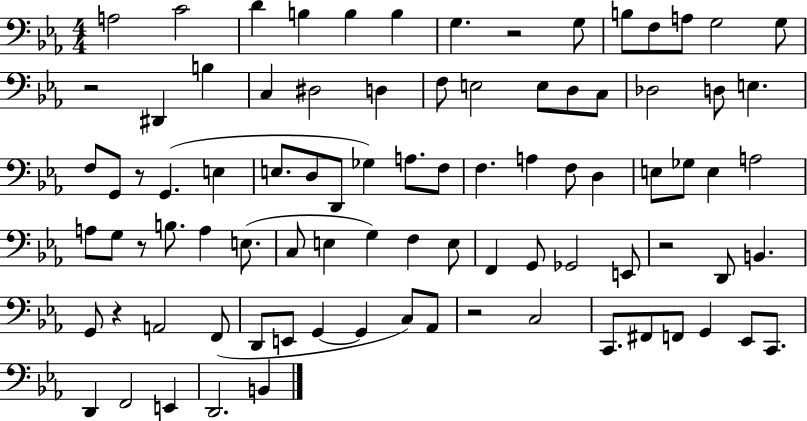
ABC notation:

X:1
T:
M:4/4
L:1/8
K:Eb clef=bass
=A,4 C4 | D2 =B,2 =B,2 =B,2 | G,3 z4 G, | =B, F, =A, G,4 G, |
z4 ^D,,2 =B,2 | C,2 ^D,4 =D,2 | F, =E,4 =E, D, C, | _D,4 =D, =E,3 |
F, G,, z (G,,3 =E,2 | =E,3/2 D, D,, _G,2) =A,3/2 F, | F,3 =A,2 F, D,2 | =E, _G, =E,2 =A,4 |
=A, G, z =B,3/2 =A,2 (=E,3/2 | C, =E,2 G,2) F,2 =E, | F,,2 G,, _G,,4 =E,, | z4 D,, =B,,3 |
G,, z2 =A,,4 (F,, | D,, =E,, G,,2- G,,2 C,) A,, | z4 C,4 | C,,3/2 ^F,, =F,, G,,2 E,, C,,3/2 |
D,,2 F,,4 =E,,2 | D,,6 =B,,2 |]